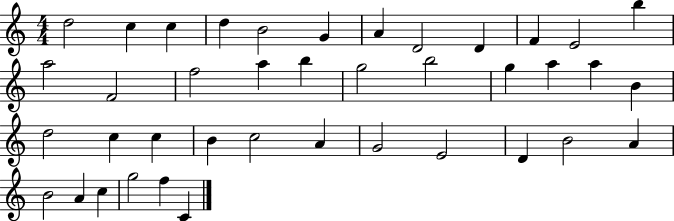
D5/h C5/q C5/q D5/q B4/h G4/q A4/q D4/h D4/q F4/q E4/h B5/q A5/h F4/h F5/h A5/q B5/q G5/h B5/h G5/q A5/q A5/q B4/q D5/h C5/q C5/q B4/q C5/h A4/q G4/h E4/h D4/q B4/h A4/q B4/h A4/q C5/q G5/h F5/q C4/q